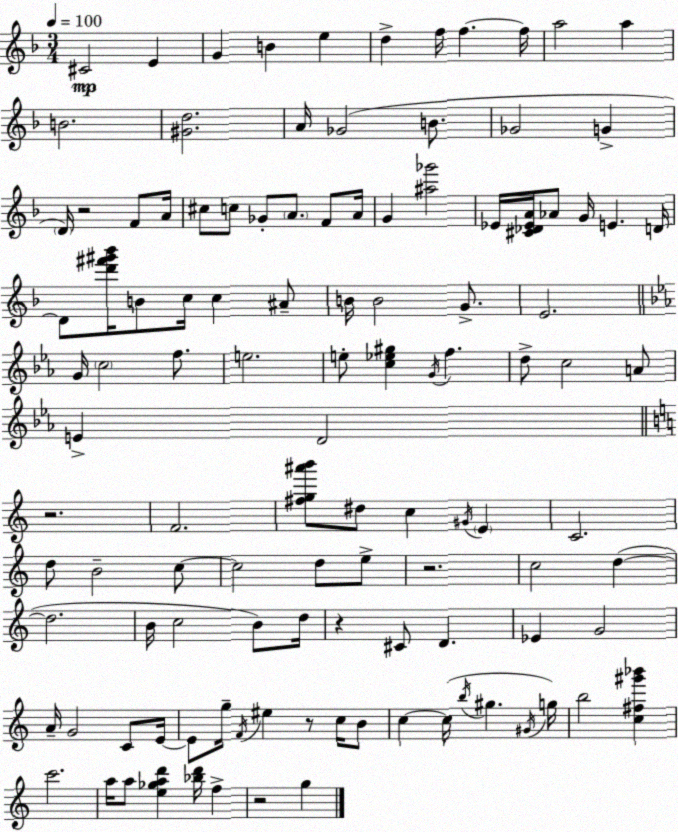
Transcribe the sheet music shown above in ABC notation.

X:1
T:
M:3/4
L:1/8
Q:1/4=100
K:F
!mp!^C4 E2 | G2 =B2 e2 | !accent!d2 f/2 f3- f/2 | a4 a2 |
=B6 | [^Gd]6 | A/2 (_G4 =B3/2 | _G4 !accent!=G2 |
D/2) z4 F A/2 | ^c =c ._G A3/2 F A/2 | G2 [^a_g']4 | _E/2 [^C_D_EA]/2 _A G/2 =E3 =D/2- |
D [d'^f'^g'b']/2 =B c/2 c2 !tenuto!^A | =B/2 =B4 !accent!G3/2 | E6 ||
K:Eb
G/2 c4 f3/2 | =e6 | .=e [c_e^g]2 {/=G/2} f3 | !accent!d c4 =A |
!accent!=E2 D4 ||
K:Am
z6 | F6 | [^fg^a'b'] ^d c2 {/^G/2} E2 | C6 |
d !tenuto!B4 c- | c4 d !accent!e | z6 | c4 (d2- |
d6 | B/2 c4 B) d/2 | z2 ^C D3 | _E2 G4 |
!tenuto!A/2 G4 C E/2- | E !tenuto!g/2 {/F/2} ^e2 z c/2 B | c2- (c/2 {/b/2} ^g3 {/^G/2} =g/2) | b4 [c^f^g'_b']2 |
c'6 | a/2 a [e_gad']2 [_bd']/2 !accent!f2 | z4 g2 |]